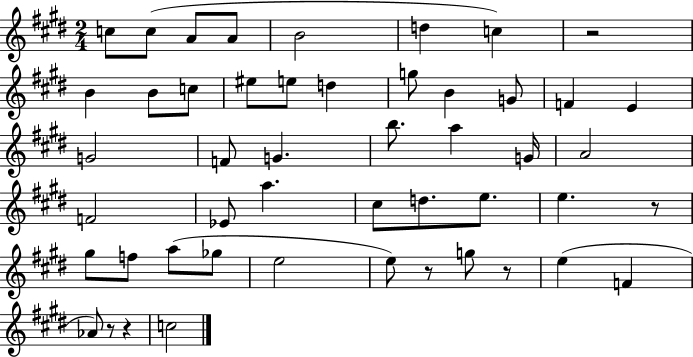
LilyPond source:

{
  \clef treble
  \numericTimeSignature
  \time 2/4
  \key e \major
  c''8 c''8( a'8 a'8 | b'2 | d''4 c''4) | r2 | \break b'4 b'8 c''8 | eis''8 e''8 d''4 | g''8 b'4 g'8 | f'4 e'4 | \break g'2 | f'8 g'4. | b''8. a''4 g'16 | a'2 | \break f'2 | ees'8 a''4. | cis''8 d''8. e''8. | e''4. r8 | \break gis''8 f''8 a''8( ges''8 | e''2 | e''8) r8 g''8 r8 | e''4( f'4 | \break aes'8) r8 r4 | c''2 | \bar "|."
}